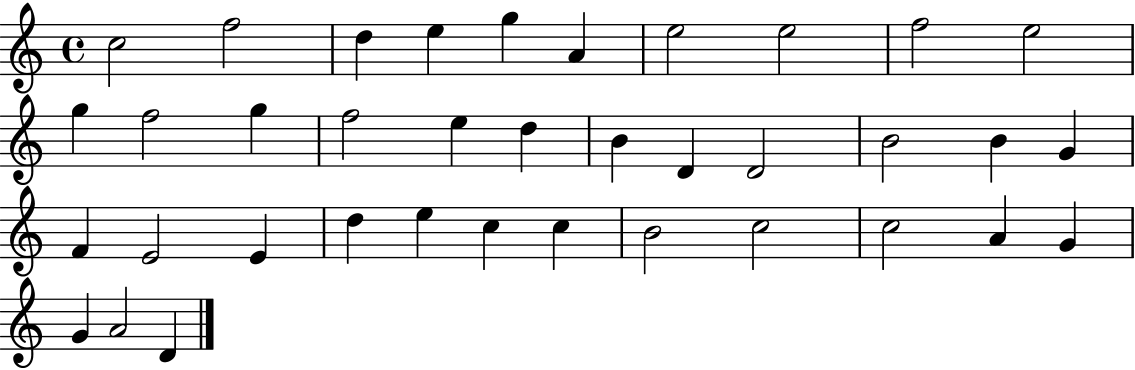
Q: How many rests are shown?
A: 0